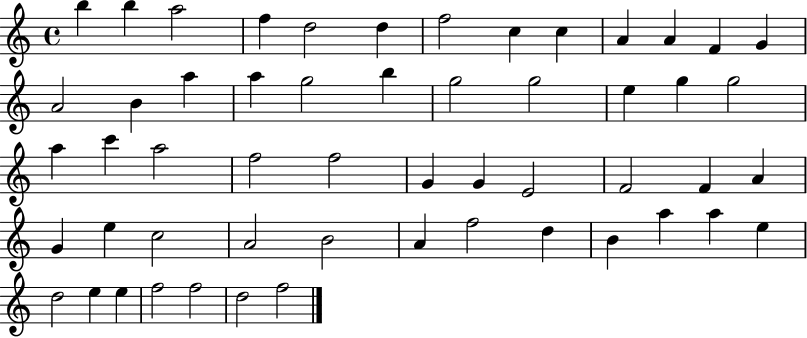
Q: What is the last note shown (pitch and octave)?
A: F5